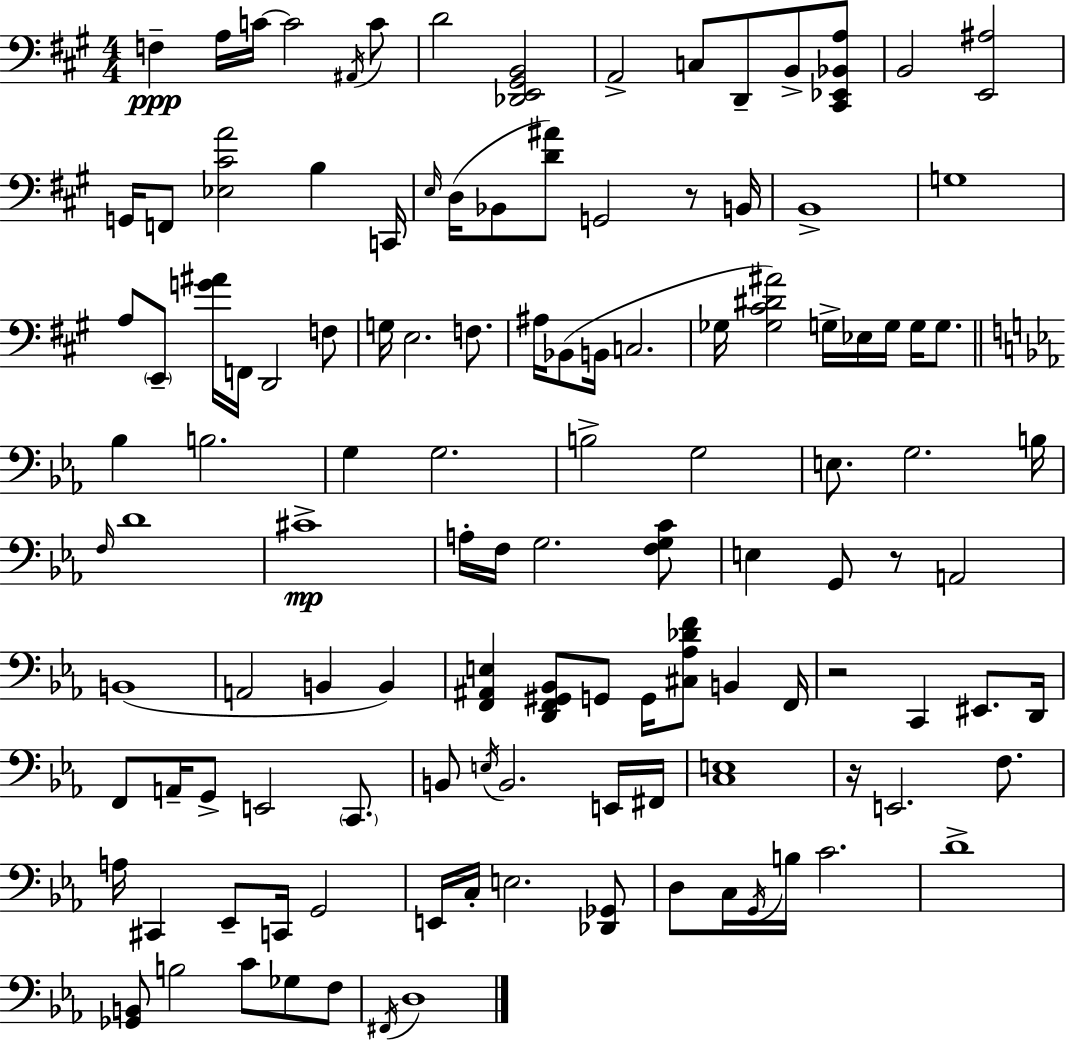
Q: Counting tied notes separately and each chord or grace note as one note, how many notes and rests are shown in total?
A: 120